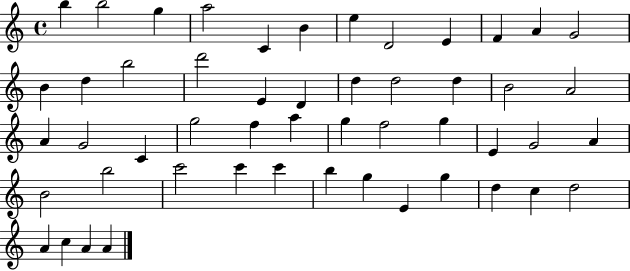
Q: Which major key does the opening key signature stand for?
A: C major